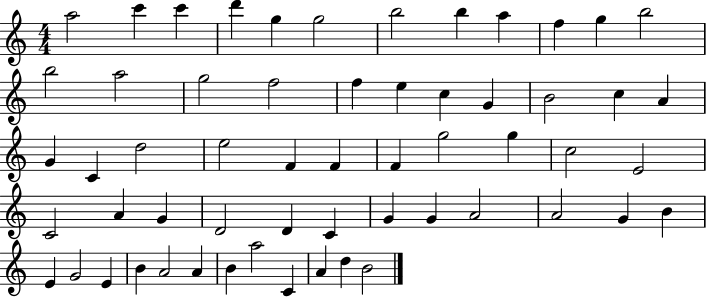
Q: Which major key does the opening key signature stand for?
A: C major